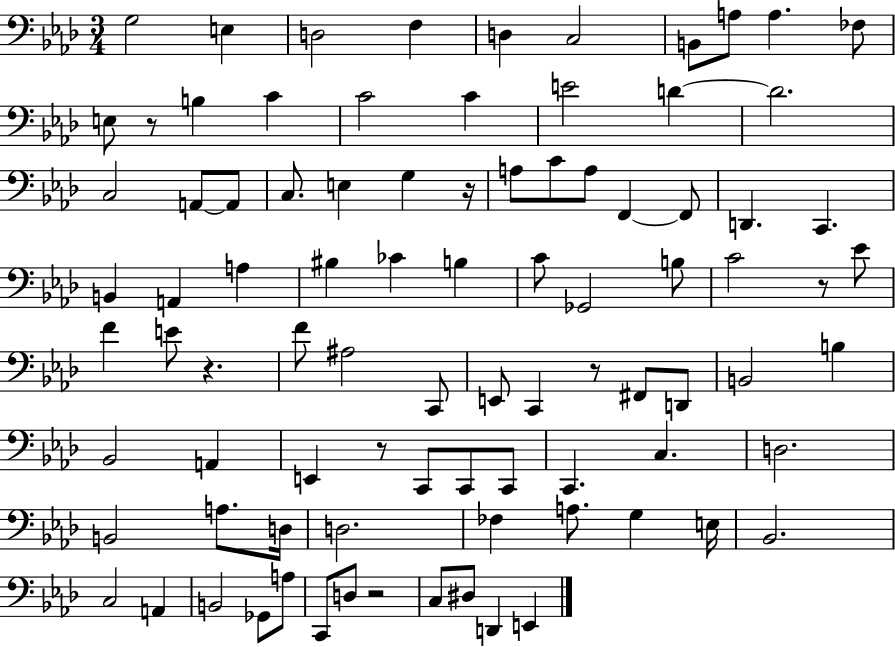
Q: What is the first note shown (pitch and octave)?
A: G3